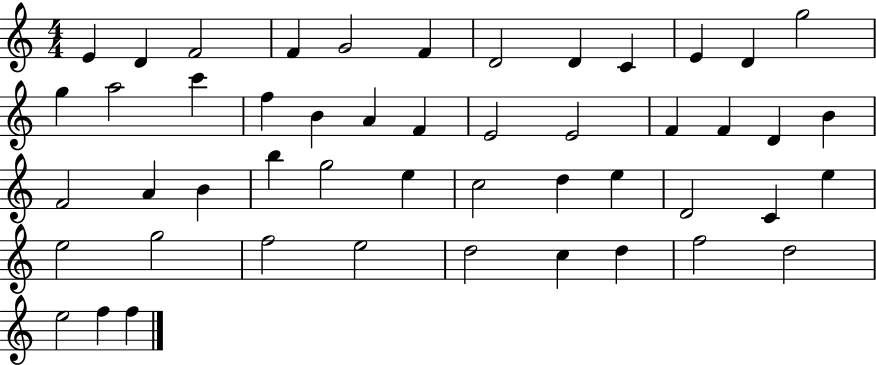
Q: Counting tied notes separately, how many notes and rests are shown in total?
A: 49